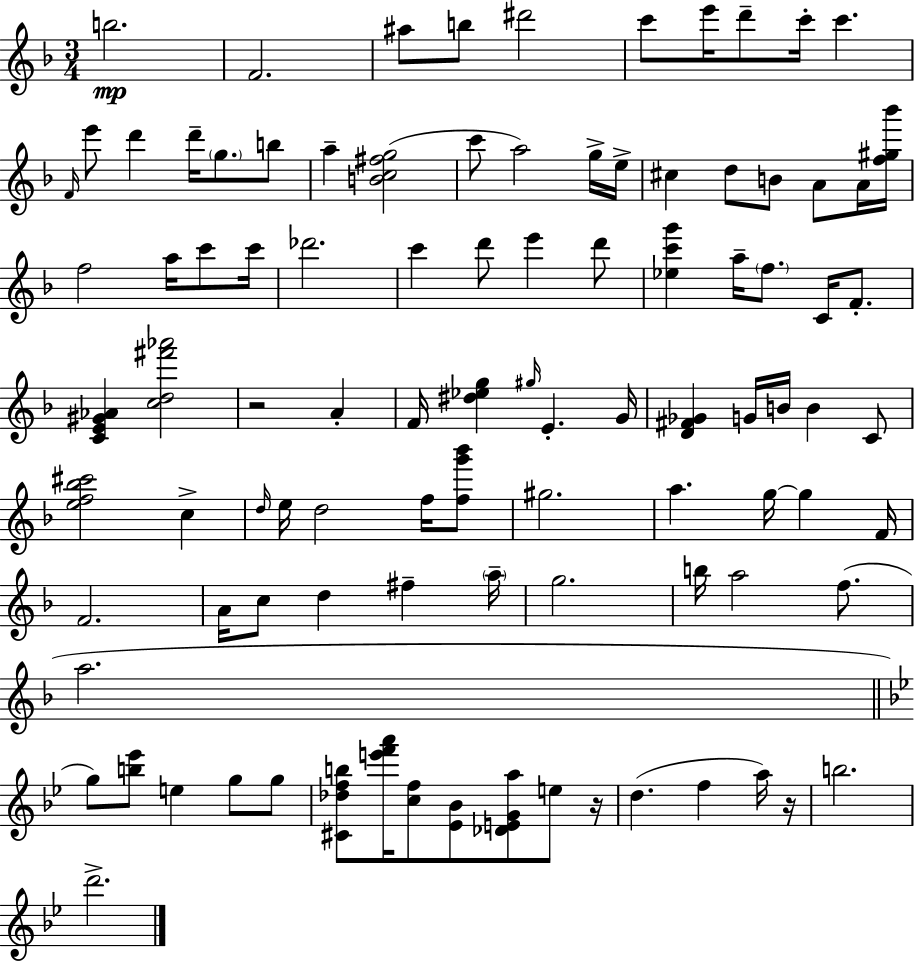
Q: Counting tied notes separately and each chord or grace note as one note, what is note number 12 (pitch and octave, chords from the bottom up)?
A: E6